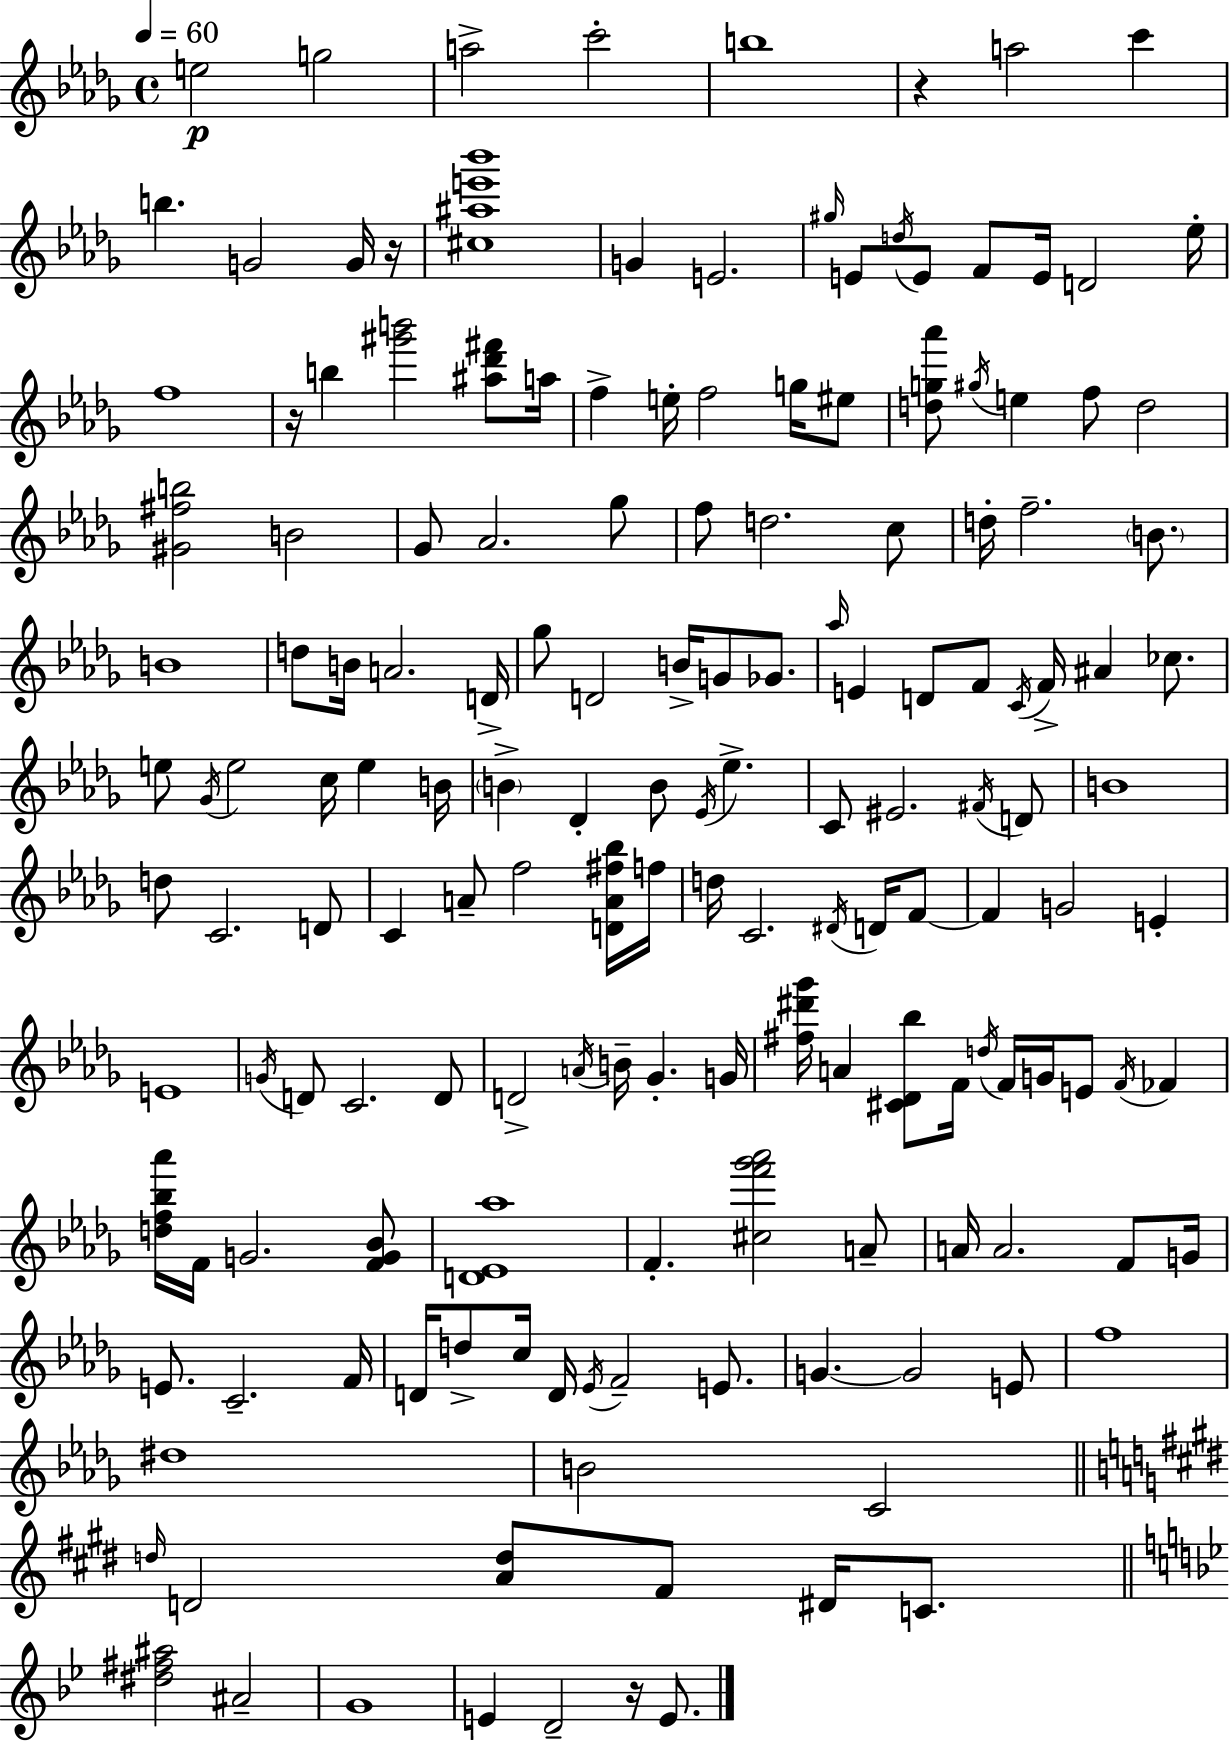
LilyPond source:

{
  \clef treble
  \time 4/4
  \defaultTimeSignature
  \key bes \minor
  \tempo 4 = 60
  e''2\p g''2 | a''2-> c'''2-. | b''1 | r4 a''2 c'''4 | \break b''4. g'2 g'16 r16 | <cis'' ais'' e''' bes'''>1 | g'4 e'2. | \grace { gis''16 } e'8 \acciaccatura { d''16 } e'8 f'8 e'16 d'2 ees''16-. | \break f''1 | r16 b''4 <gis''' b'''>2 <ais'' des''' fis'''>8 a''16 | f''4-> e''16-. f''2 g''16 eis''8 | <d'' g'' aes'''>8 \acciaccatura { gis''16 } e''4 f''8 d''2 | \break <gis' fis'' b''>2 b'2 | ges'8 aes'2. ges''8 | f''8 d''2. c''8 | d''16-. f''2.-- \parenthesize b'8. | \break b'1 | d''8 b'16 a'2. d'16-> | ges''8 d'2 b'16-> g'8 ges'8. | \grace { aes''16 } e'4 d'8 f'8 \acciaccatura { c'16 } f'16-> ais'4 ces''8. | \break e''8 \acciaccatura { ges'16 } e''2 c''16 e''4 b'16 | \parenthesize b'4-> des'4-. b'8 \acciaccatura { ees'16 } ees''4.-> | c'8 eis'2. \acciaccatura { fis'16 } d'8 | b'1 | \break d''8 c'2. d'8 | c'4 a'8-- f''2 <d' a' fis'' bes''>16 f''16 | d''16 c'2. \acciaccatura { dis'16 } d'16 f'8~ | f'4 g'2 e'4-. | \break e'1 | \acciaccatura { g'16 } d'8 c'2. d'8 | d'2-> \acciaccatura { a'16 } b'16-- ges'4.-. g'16 | <fis'' dis''' ges'''>16 a'4 <cis' des' bes''>8 f'16 \acciaccatura { d''16 } f'16 g'16 e'8 \acciaccatura { f'16 } fes'4 | \break <d'' f'' bes'' aes'''>16 f'16 g'2. <f' g' bes'>8 | <d' ees' aes''>1 | f'4.-. <cis'' f''' ges''' aes'''>2 a'8-- | a'16 a'2. f'8 g'16 | \break e'8. c'2.-- f'16 | d'16 d''8-> c''16 d'16 \acciaccatura { ees'16 } f'2-- e'8. | g'4.~ g'2 e'8 | f''1 | \break dis''1 | b'2 c'2 | \bar "||" \break \key e \major \grace { d''16 } d'2 <a' d''>8 fis'8 dis'16 c'8. | \bar "||" \break \key bes \major <dis'' fis'' ais''>2 ais'2-- | g'1 | e'4 d'2-- r16 e'8. | \bar "|."
}